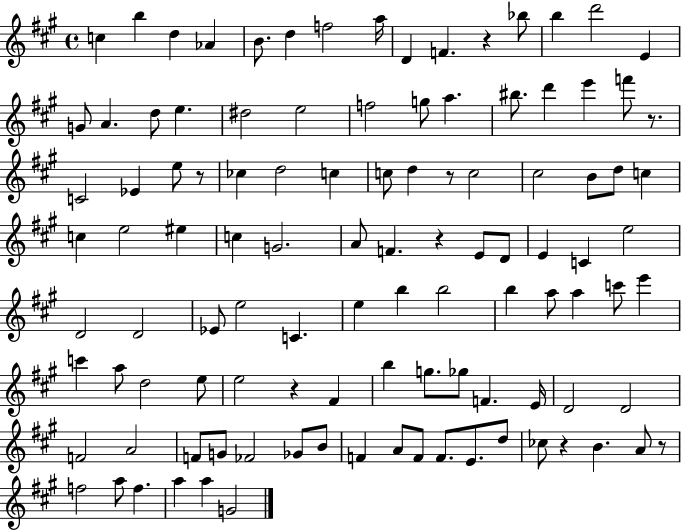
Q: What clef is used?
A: treble